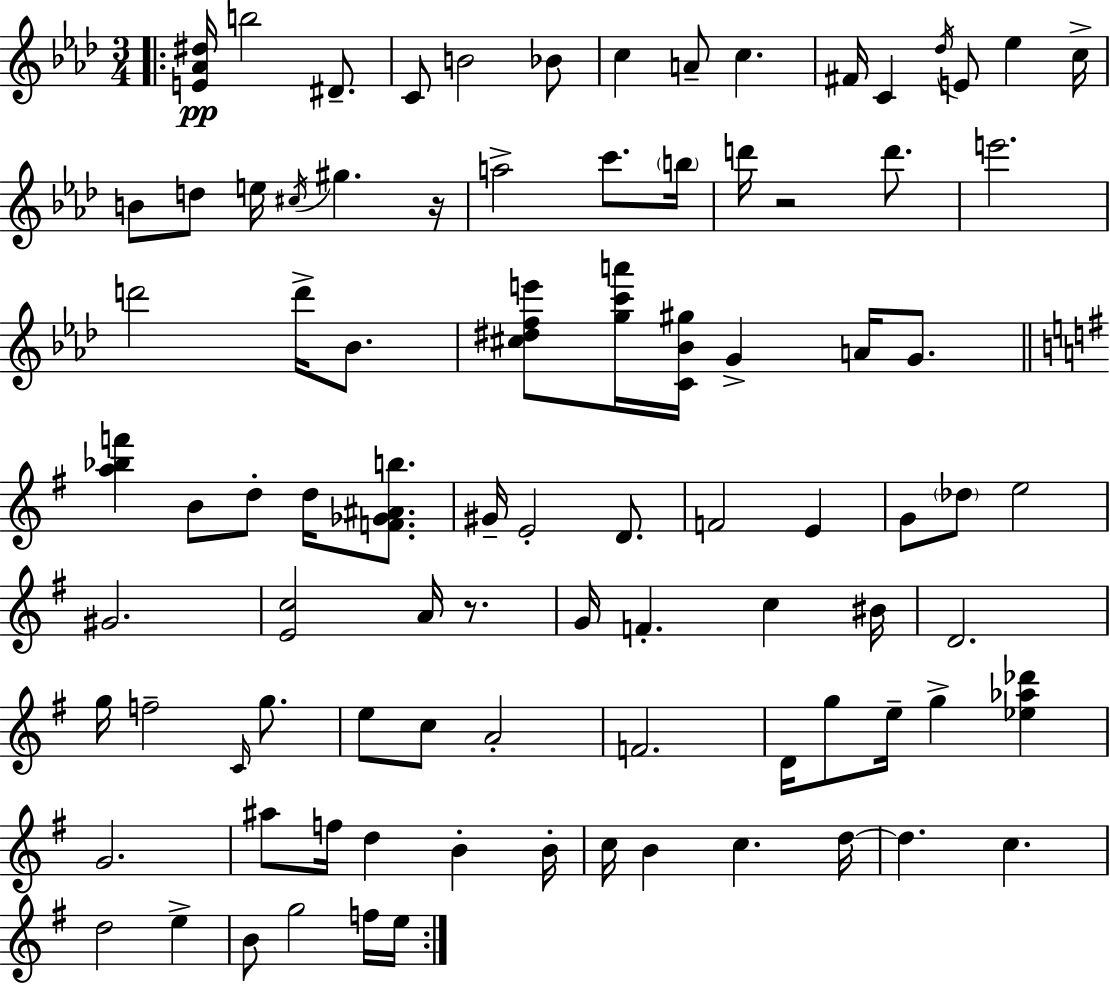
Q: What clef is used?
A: treble